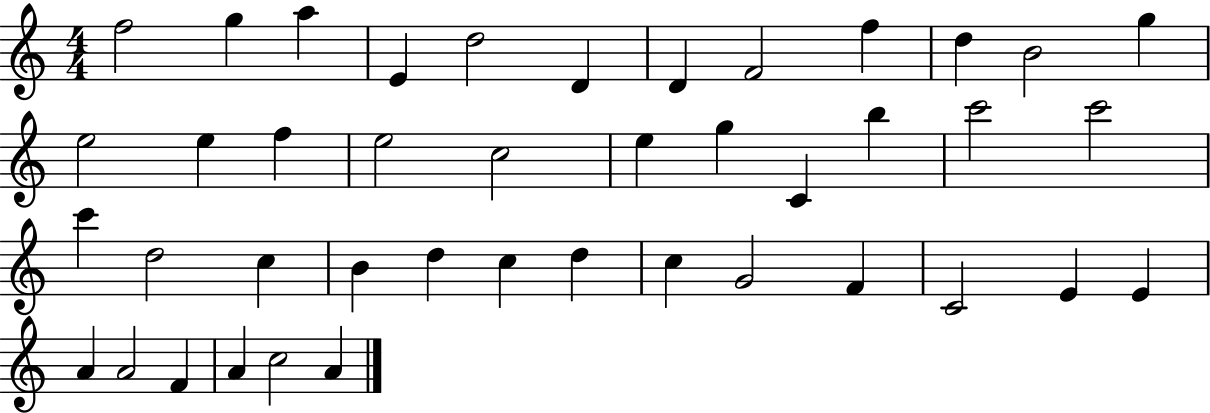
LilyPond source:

{
  \clef treble
  \numericTimeSignature
  \time 4/4
  \key c \major
  f''2 g''4 a''4 | e'4 d''2 d'4 | d'4 f'2 f''4 | d''4 b'2 g''4 | \break e''2 e''4 f''4 | e''2 c''2 | e''4 g''4 c'4 b''4 | c'''2 c'''2 | \break c'''4 d''2 c''4 | b'4 d''4 c''4 d''4 | c''4 g'2 f'4 | c'2 e'4 e'4 | \break a'4 a'2 f'4 | a'4 c''2 a'4 | \bar "|."
}